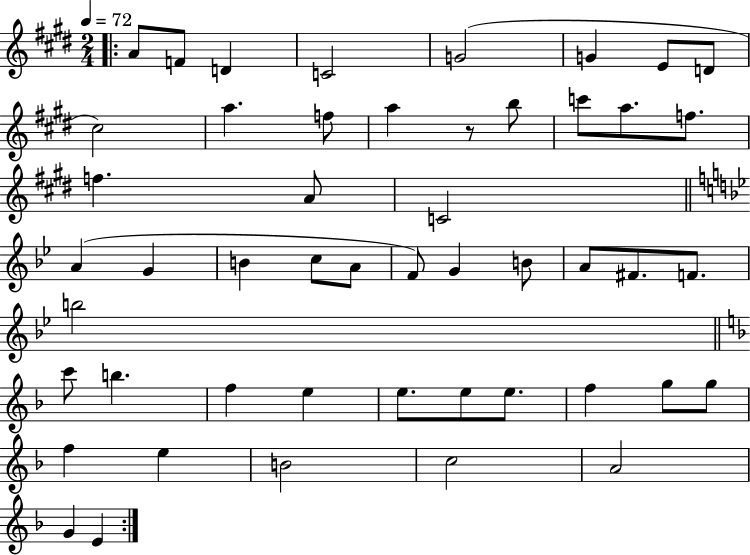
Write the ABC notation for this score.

X:1
T:
M:2/4
L:1/8
Q:1/4=72
K:E
|: A =F =D2 | =C4 | (=G4 | =G2 E =D |
c4) | a3 =f | a2 z b | =c' a3/2 =f3/2 |
=f3 A | =C4 ||
K:Gm
(A2 G2 | =B2 c A | F) G2 =B | A ^F3/2 =F3/2 |
=b4 ||
K:F
c' =b3 | f2 e2 | e3/2 e e3/2 | f2 g g |
f2 e2 | =B4 | c4 | A4 |
G2 E2 :|